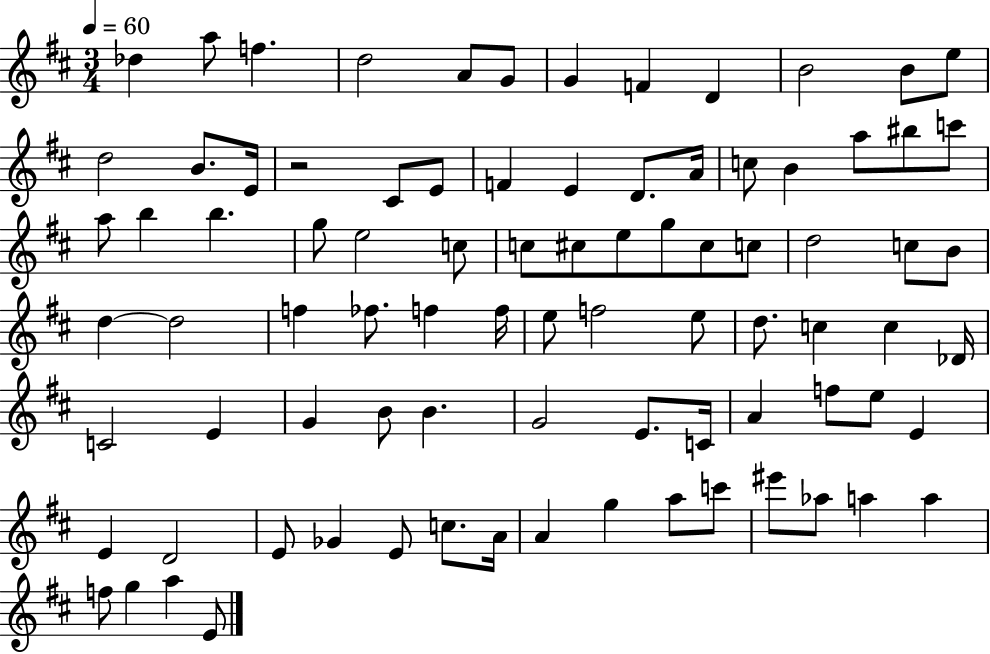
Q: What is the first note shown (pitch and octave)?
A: Db5